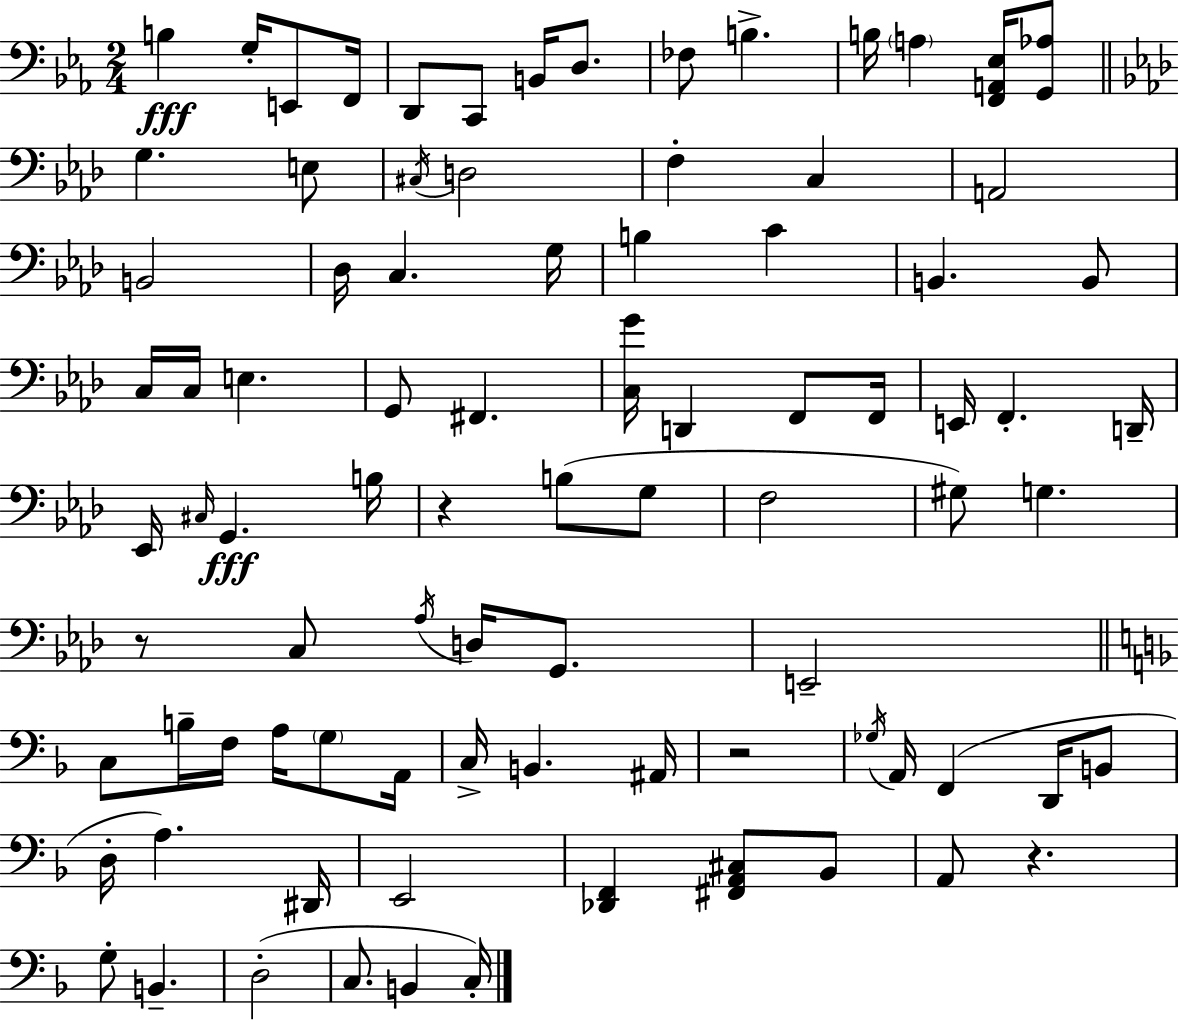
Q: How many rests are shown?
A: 4